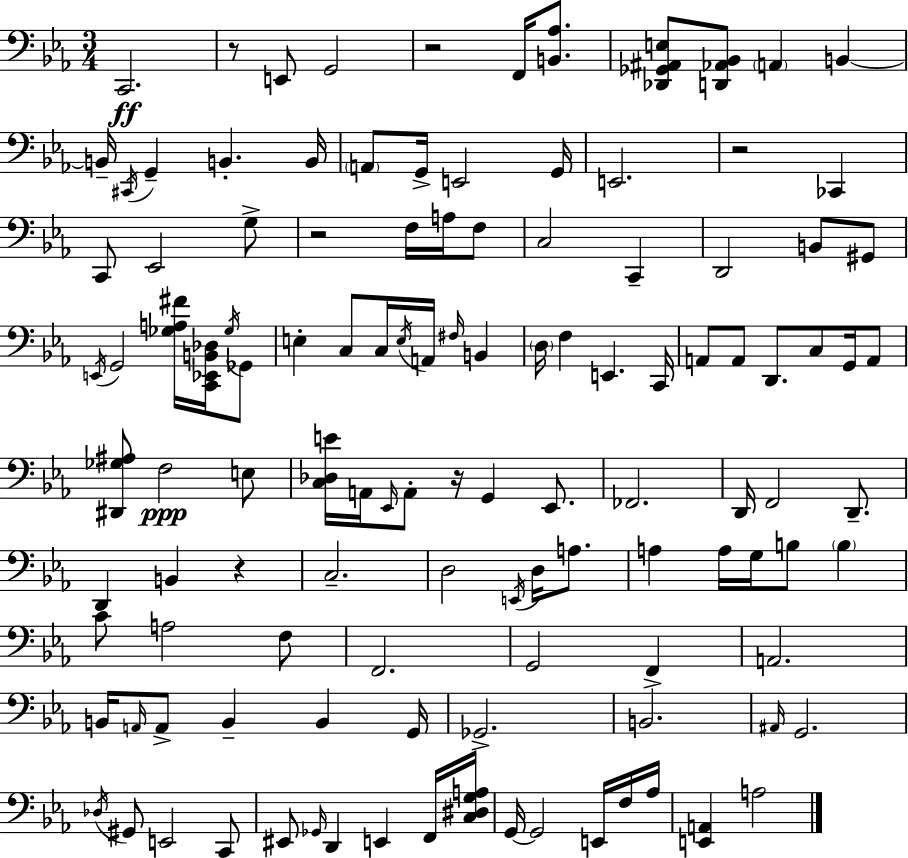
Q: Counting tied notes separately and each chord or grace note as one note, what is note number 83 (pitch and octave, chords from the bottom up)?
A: F2